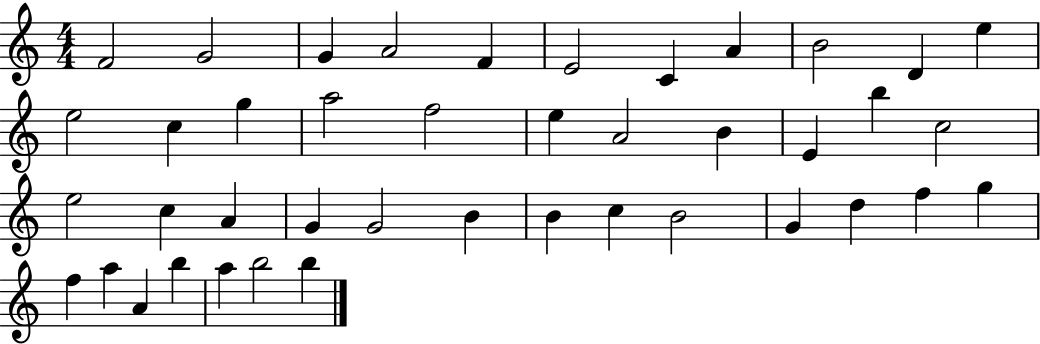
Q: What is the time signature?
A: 4/4